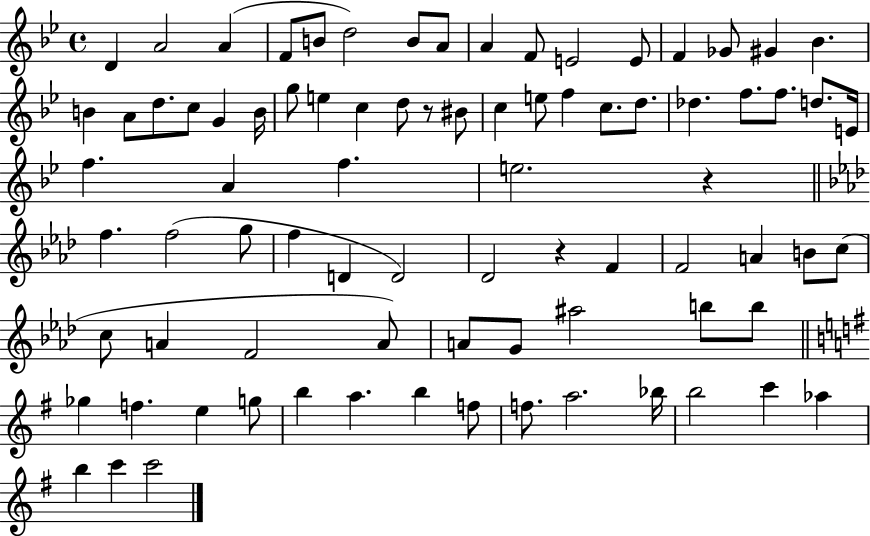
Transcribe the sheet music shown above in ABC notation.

X:1
T:
M:C
L:1/8
K:Bb
D2 A4 (A2 | F =B d4) =B A | A2 F =E4 =E | F2 _G ^G2 B3 |
=B2 A d3/2 c G2 =B/2 | g =e2 c2 d z ^B | c2 =e f2 c3/2 d3/2 | _d3 f3/2 f3/2 =d3/2 =E/2 |
f3 A2 f3 | =e6 z2 ||
K:Ab
f3 (f4 g | f2 =D2 =D4) | D4 z2 F2 | F4 =A2 =B (c |
c =A2 F4 =A) | =A G ^a4 =b =b ||
K:G
_g2 =f3 e2 =g | b2 a3 b2 =f | =f3/2 a6 _b/2 | b4 c'2 _a2 |
b2 c'2 c'4 |]